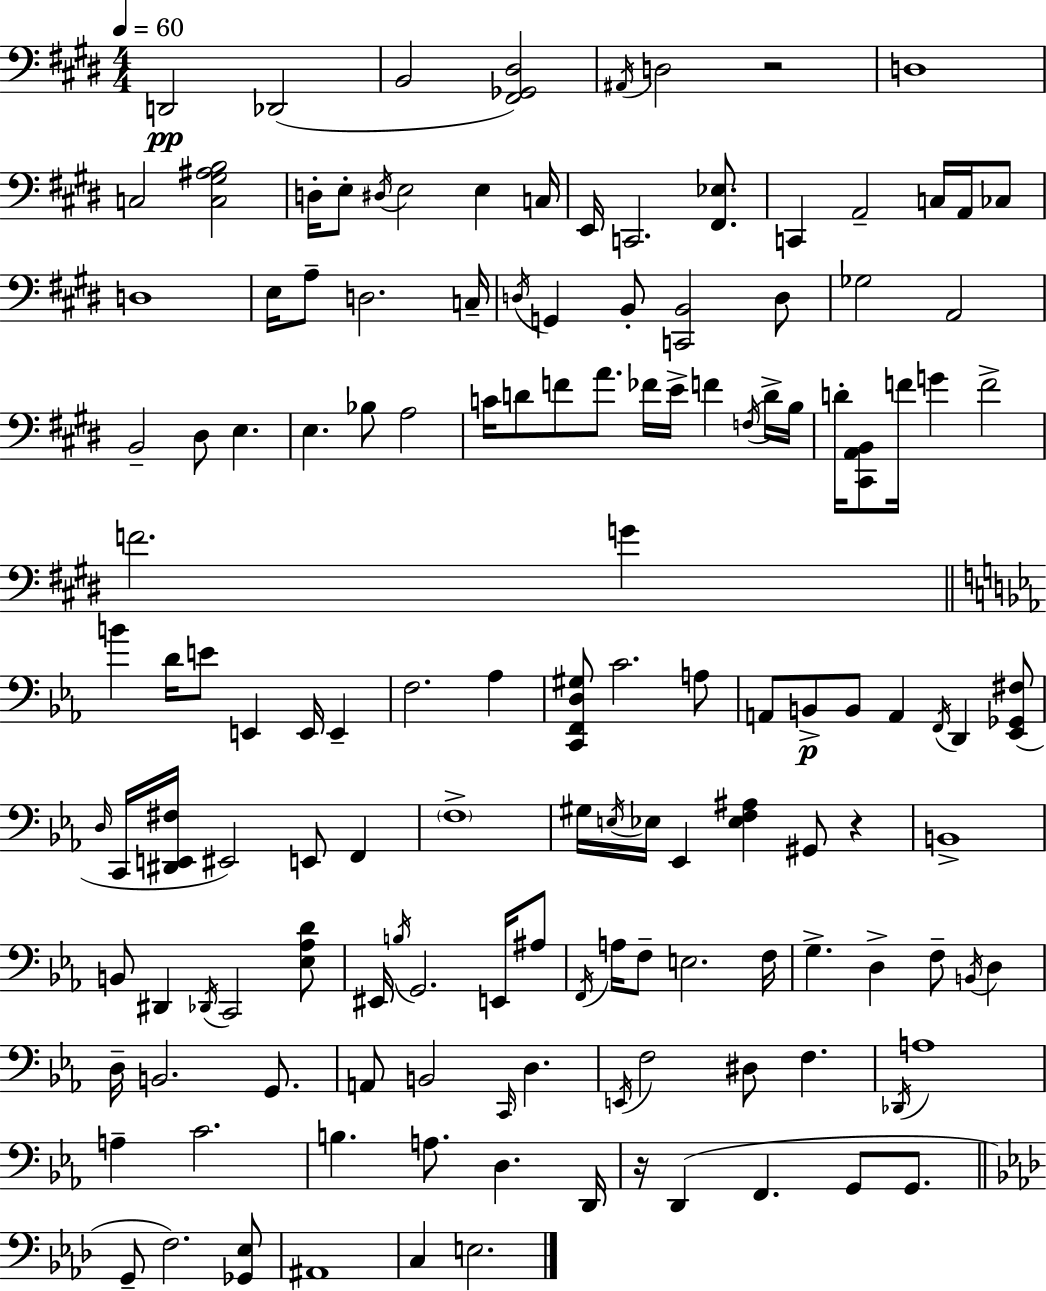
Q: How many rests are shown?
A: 3